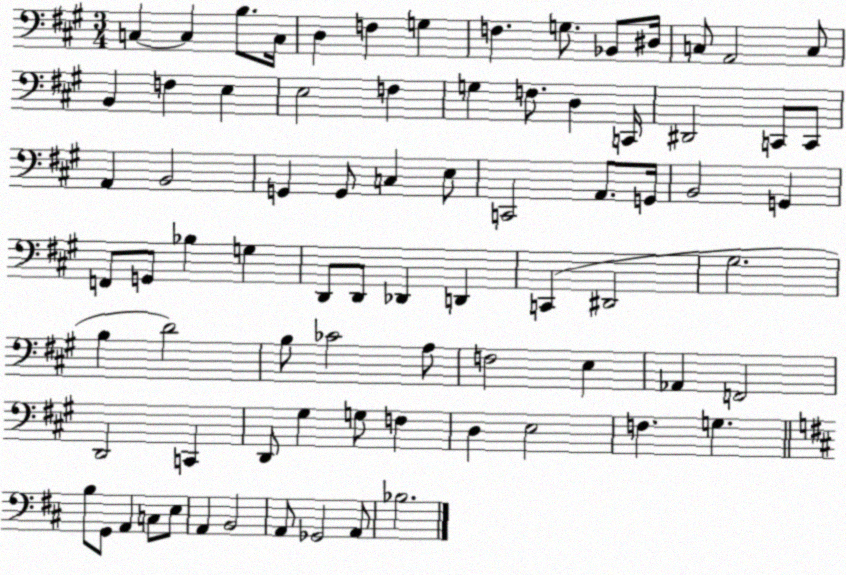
X:1
T:
M:3/4
L:1/8
K:A clef=bass
=C,2- =C,2 B,3/2 =C,/2 | D,2 =F,2 =G,2 | =F,3 =G,3/2 _B,, ^D,/2 | =C, A,,4 =C, |
B,,2 =F,2 E,2 | E,4 =F,2 | =G,2 =F,3/2 D,2 =C,,/2 | ^D,,4 =C,, =C,, |
A,,2 B,,4 | =G,,2 =G,, =C,2 E, | =C,,4 A,,3/2 =G,,/2 | B,,4 =G,,2 |
=F,, =G,, _B,2 =G,2 | D,, D,, _D,,2 =D,,2 | (=C,,2 ^D,,4 | G,6 |
B,2 D4) | B, _C4 A, | =F,4 E,2 | _A,,2 =F,,4 |
D,,4 =C,,2 | D,, G,2 =G, =F,2 | D,2 E,4 | =F,3 =G,3 ||
K:Bm clef=bass
B, G,, A,,2 =C, E, | A,,2 B,,4 | A,, _G,,4 A,, | _B,6 |]